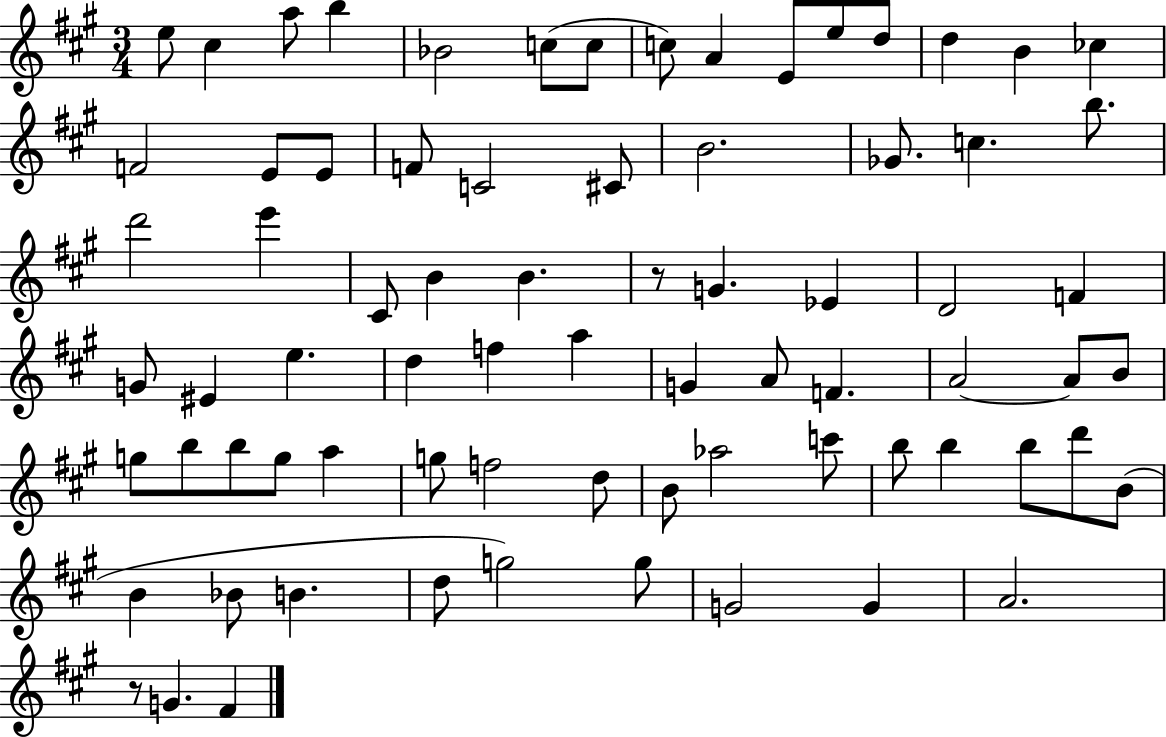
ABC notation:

X:1
T:
M:3/4
L:1/8
K:A
e c2 a b2 | _B4 (=c =c | =c) A2 E e d | d2 B2 _c2 |
=F4 E E | =F =C4 ^C | B6 | _G3/2 =c3 b3/2 |
d'4 e'2 | C B2 B3 | z =G3 _E2 | D4 =F2 |
=G ^E2 =e3 | d2 =f2 a2 | =G2 A =F3 | A4- A B |
=g b b =g a2 | =g =f4 d | B _a4 =c' | b b2 b d' (B |
B2 _B =B3 | d =g4) =g | =G4 =G2 | A6 |
z =G3 F2 |]